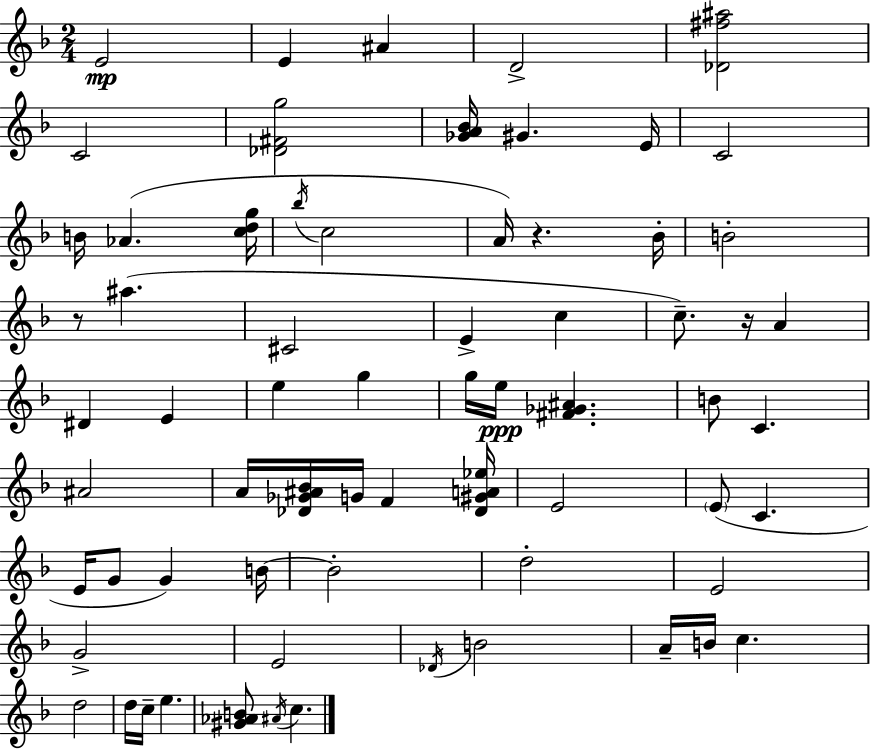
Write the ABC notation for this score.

X:1
T:
M:2/4
L:1/8
K:Dm
!mp!E4 | E2 ^A2 | !accent!D4 | [_D^f^a]4 |
C4 | [_D^Fg]4 | [_GAB]/2 ^G3 E/2 | C4 |
=B/2 (_A3 [cdg]/2 | {/b/2} c4 | A/2) z3 .B/2 | .=B4 |
z (^a3 | ^C4 | !accent!E2 c2 | !tenuto!c3/2) z/2 A2 |
^D2 E2 | e2 g2 | g/2 !ppp!e/2 [^F_G^A]3 | =B C3 |
^A4 | A/2 [_D_G^AB]/2 =G/2 F2 [_D^G=A_e]/2 | E4 | (E C3 |
E/2 G G2) =B/2- | .=B4 | .d4 | E4 |
!accent!G4 | E4 | {/_D/2} =B4 | !tenuto!A/2 =B/2 c3 |
d4 | d/2 !tenuto!c/2 e3 | [^G_A=B] {/^A/2} c3 |]